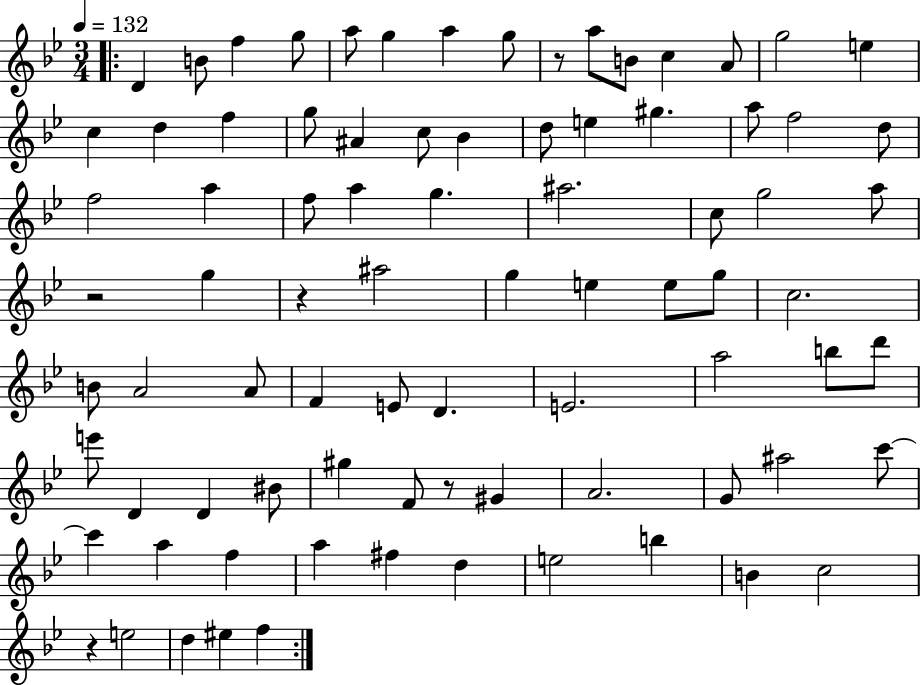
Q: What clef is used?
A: treble